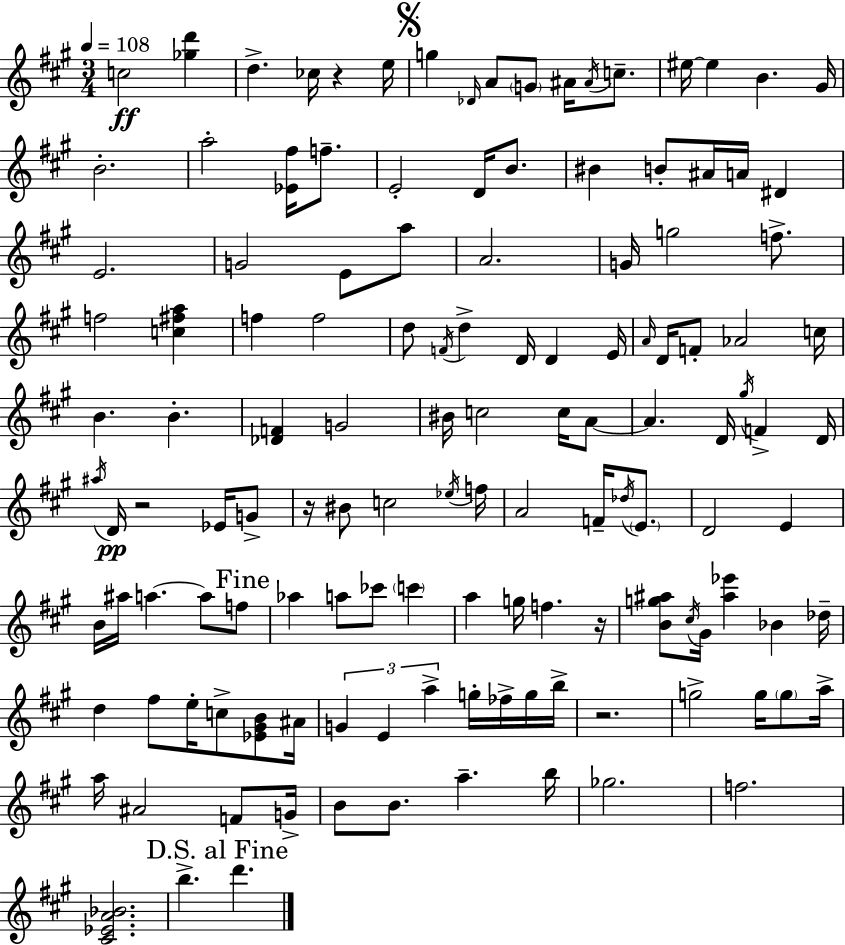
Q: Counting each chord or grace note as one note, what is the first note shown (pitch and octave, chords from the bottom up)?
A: C5